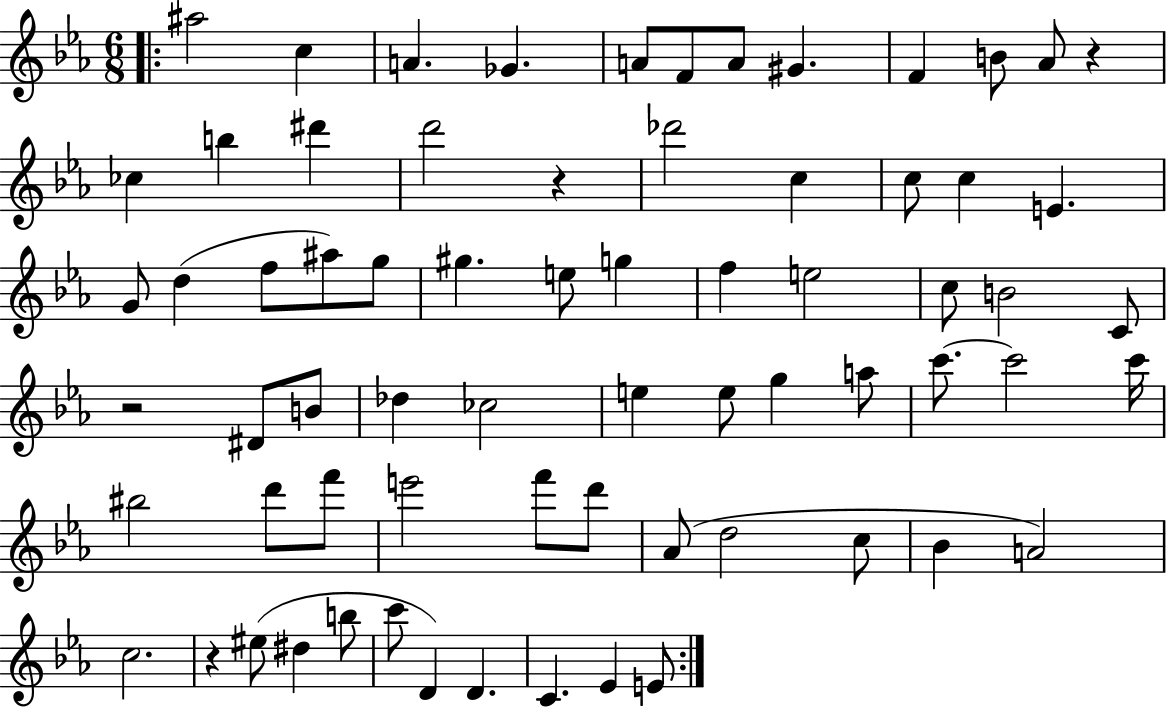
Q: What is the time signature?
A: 6/8